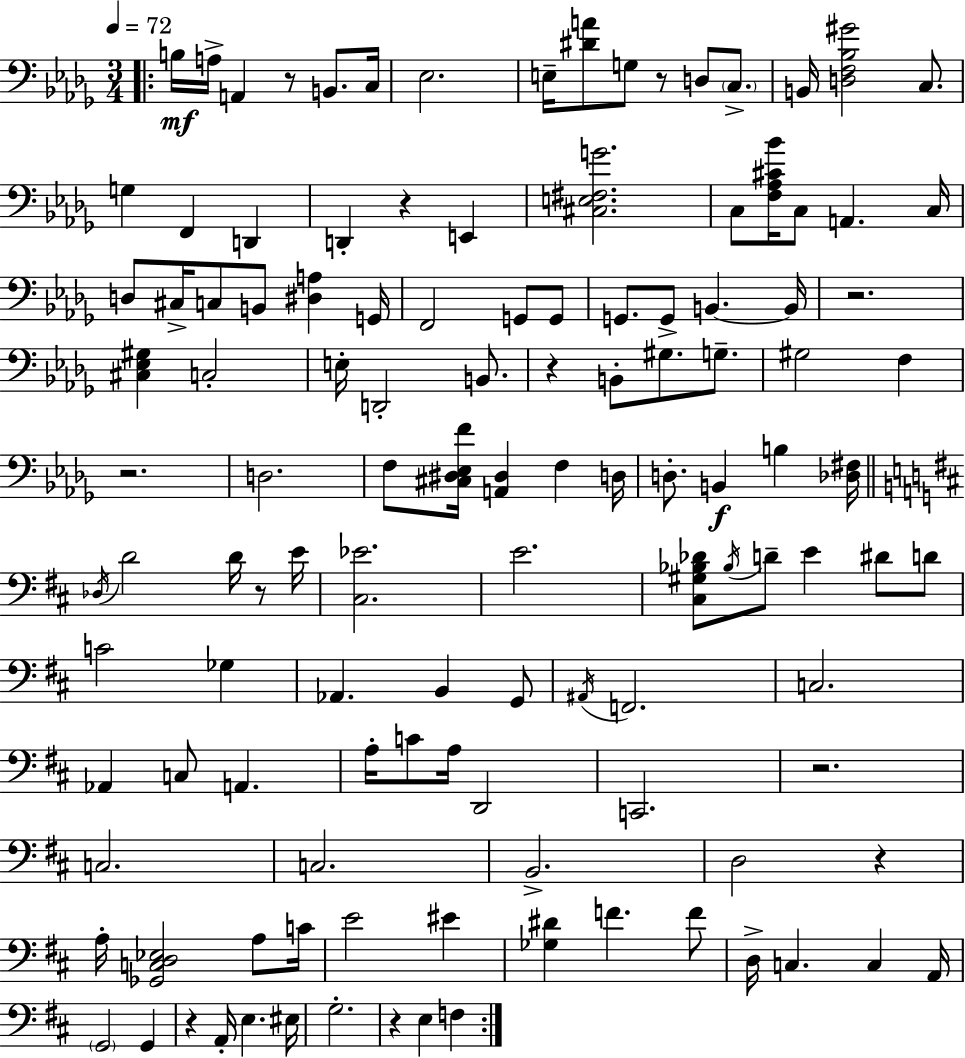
X:1
T:
M:3/4
L:1/8
Q:1/4=72
K:Bbm clef=bass
|: !mf!=B,/2 !accent!=A,/2 =A,,2 z =B,,3/2 C,/2 | E,6 | !tenuto!=E,/2 [^D=A] =G, z =D, !accent!C,3/2 | =B,,/2 [=D,F,_B,^G]4 C,3/2 |
=G,2 F,,2 =D,,2 | .=D,,2 z2 =E,,2 | [^C,=E,^F,=G]6 | C, [F,A,^CB]/2 =C, =A,,3 =C,/2 |
=D, !accent!^C,/2 =C, =B,, [^D,=A,]2 =G,,/2 | F,,4 =G,, =G,, | =G,,3/2 !accent!=G,, =B,,3- =B,,/2 | z6 |
[^C,E,^G,]2 .=C,4 | .=E,/2 .=D,,4 =B,,3/2 | z2 .=B,, ^G,3/2 !tenuto!=G,3/2 | ^G,4 F,2 |
z6 | =D,6 | F, [^C,^D,E,F]/2 [=A,,^D,]2 F,2 =D,/2 | .=D,3/2 !f!=B,,2 =B,2 [_D,^F,]/2 ||
K:D clef=bass
{/_D,/2} =D4 =D/2 z E/2 | [C,_E]6 | E6 | [C,^G,_B,_D] {/_B,/2} !tenuto!=D E2 ^D =D |
=C4 _G,2 | _A,,3 B,,2 G,, | {/^A,,/2} =F,,6 | =C,6 |
_A,,2 =C, =A,,3 | .A,/2 =C A,/2 D,,4 | =C,,6 | z6 |
=C,6 | =C,6 | !accent!B,,6 | D,4 z2 |
.A,/2 [_G,,=C,D,_E,]4 A, =C/2 | E4 ^E2 | [_G,^D]2 =F3 =F | !accent!D,/2 =C,3 =C,2 A,,/2 |
G,,4 G,,2 | z2 .A,,/2 E,3 ^E,/2 | .G,6 | z2 E,2 =F,2 :|